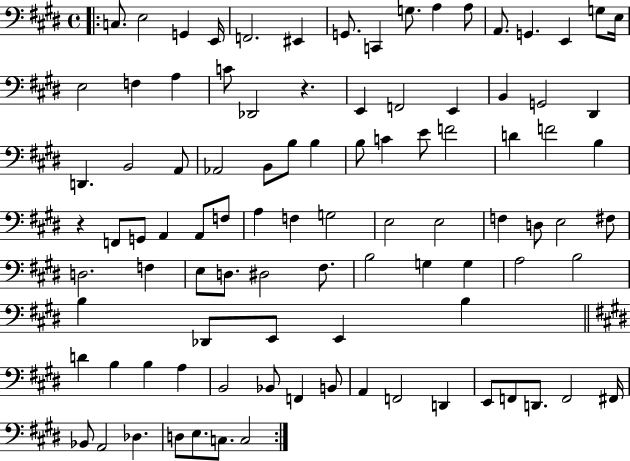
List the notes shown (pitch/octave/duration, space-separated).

C3/e. E3/h G2/q E2/s F2/h. E#2/q G2/e. C2/q G3/e. A3/q A3/e A2/e. G2/q. E2/q G3/e E3/s E3/h F3/q A3/q C4/e Db2/h R/q. E2/q F2/h E2/q B2/q G2/h D#2/q D2/q. B2/h A2/e Ab2/h B2/e B3/e B3/q B3/e C4/q E4/e F4/h D4/q F4/h B3/q R/q F2/e G2/e A2/q A2/e F3/e A3/q F3/q G3/h E3/h E3/h F3/q D3/e E3/h F#3/e D3/h. F3/q E3/e D3/e. D#3/h F#3/e. B3/h G3/q G3/q A3/h B3/h B3/q Db2/e E2/e E2/q B3/q D4/q B3/q B3/q A3/q B2/h Bb2/e F2/q B2/e A2/q F2/h D2/q E2/e F2/e D2/e. F2/h F#2/s Bb2/e A2/h Db3/q. D3/e E3/e. C3/e. C3/h